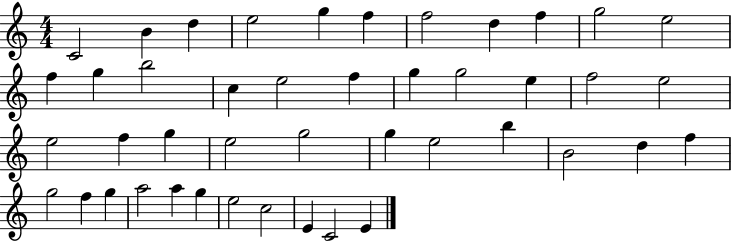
{
  \clef treble
  \numericTimeSignature
  \time 4/4
  \key c \major
  c'2 b'4 d''4 | e''2 g''4 f''4 | f''2 d''4 f''4 | g''2 e''2 | \break f''4 g''4 b''2 | c''4 e''2 f''4 | g''4 g''2 e''4 | f''2 e''2 | \break e''2 f''4 g''4 | e''2 g''2 | g''4 e''2 b''4 | b'2 d''4 f''4 | \break g''2 f''4 g''4 | a''2 a''4 g''4 | e''2 c''2 | e'4 c'2 e'4 | \break \bar "|."
}